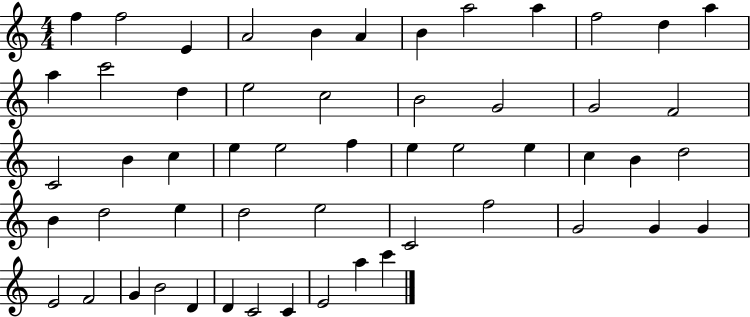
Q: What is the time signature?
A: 4/4